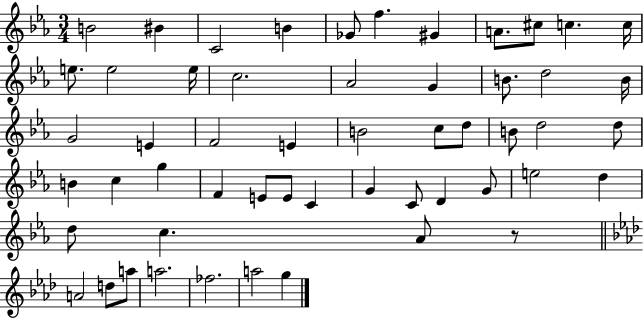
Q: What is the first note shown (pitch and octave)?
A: B4